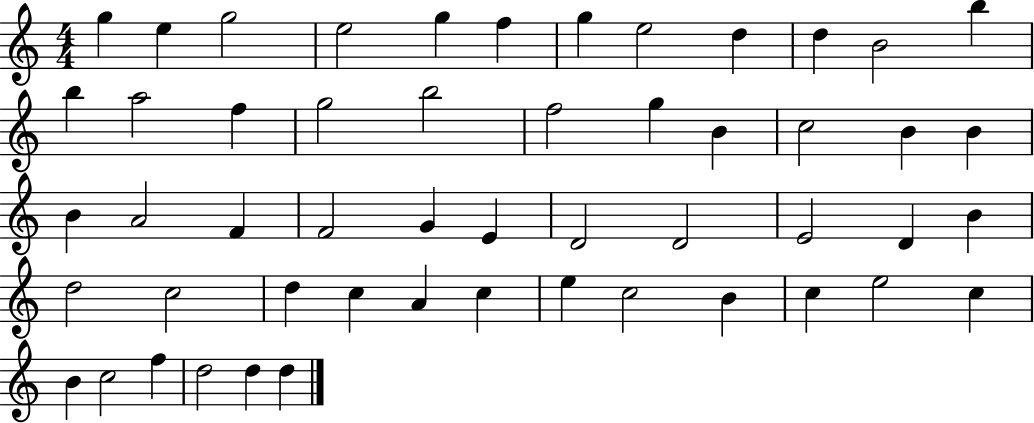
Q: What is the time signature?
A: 4/4